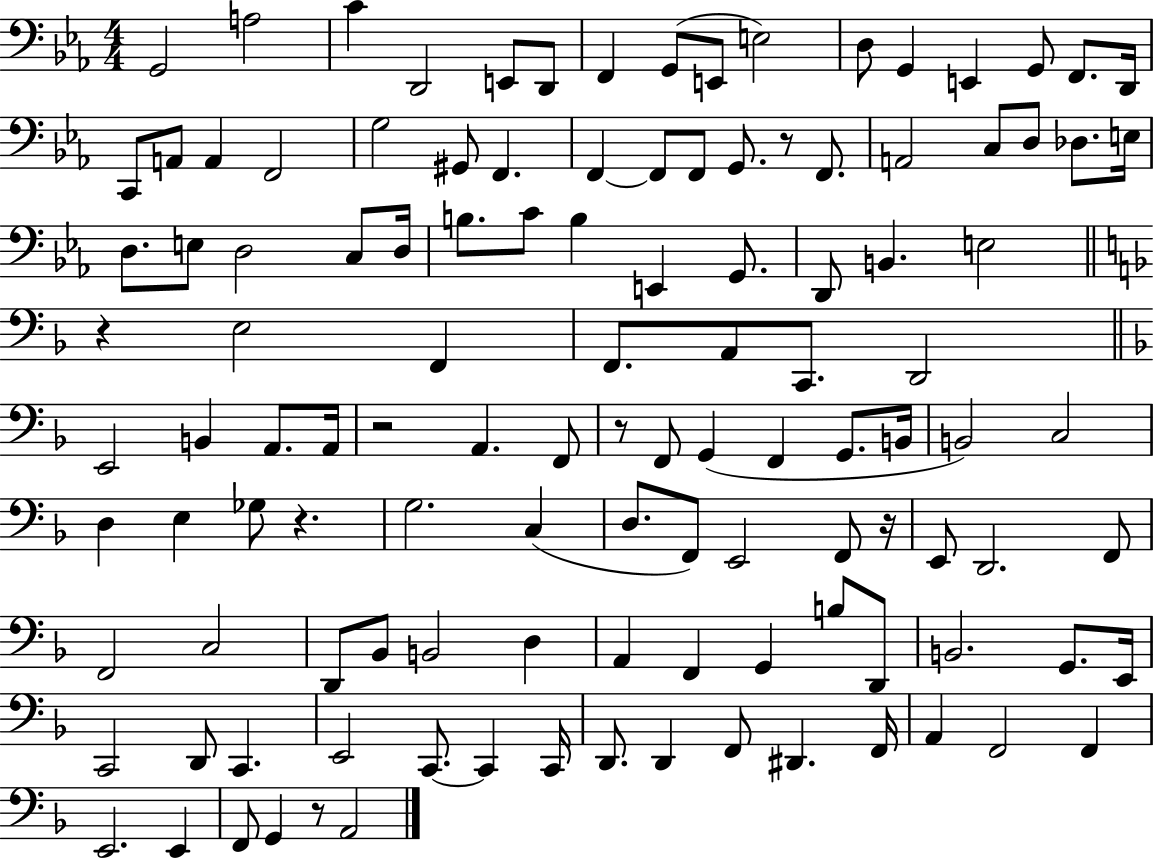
{
  \clef bass
  \numericTimeSignature
  \time 4/4
  \key ees \major
  g,2 a2 | c'4 d,2 e,8 d,8 | f,4 g,8( e,8 e2) | d8 g,4 e,4 g,8 f,8. d,16 | \break c,8 a,8 a,4 f,2 | g2 gis,8 f,4. | f,4~ f,8 f,8 g,8. r8 f,8. | a,2 c8 d8 des8. e16 | \break d8. e8 d2 c8 d16 | b8. c'8 b4 e,4 g,8. | d,8 b,4. e2 | \bar "||" \break \key f \major r4 e2 f,4 | f,8. a,8 c,8. d,2 | \bar "||" \break \key f \major e,2 b,4 a,8. a,16 | r2 a,4. f,8 | r8 f,8 g,4( f,4 g,8. b,16 | b,2) c2 | \break d4 e4 ges8 r4. | g2. c4( | d8. f,8) e,2 f,8 r16 | e,8 d,2. f,8 | \break f,2 c2 | d,8 bes,8 b,2 d4 | a,4 f,4 g,4 b8 d,8 | b,2. g,8. e,16 | \break c,2 d,8 c,4. | e,2 c,8.~ c,4 c,16 | d,8. d,4 f,8 dis,4. f,16 | a,4 f,2 f,4 | \break e,2. e,4 | f,8 g,4 r8 a,2 | \bar "|."
}